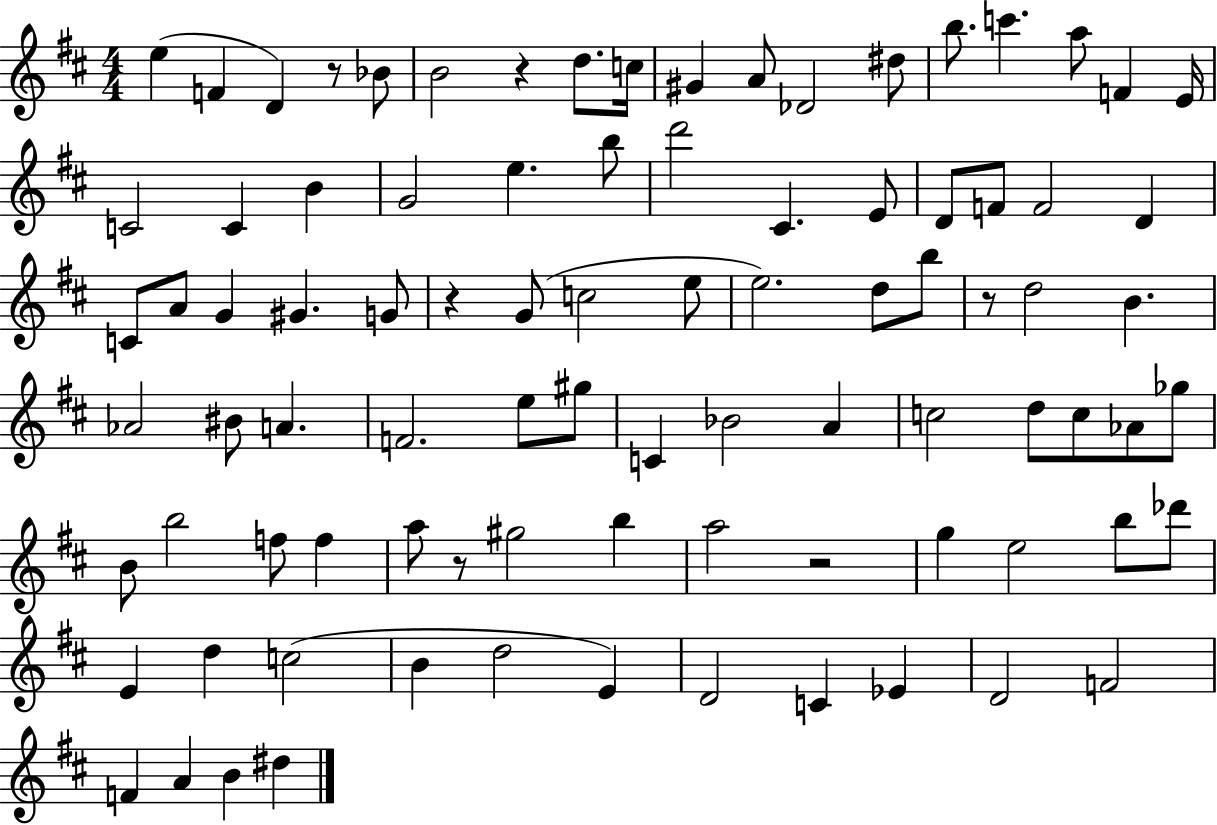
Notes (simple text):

E5/q F4/q D4/q R/e Bb4/e B4/h R/q D5/e. C5/s G#4/q A4/e Db4/h D#5/e B5/e. C6/q. A5/e F4/q E4/s C4/h C4/q B4/q G4/h E5/q. B5/e D6/h C#4/q. E4/e D4/e F4/e F4/h D4/q C4/e A4/e G4/q G#4/q. G4/e R/q G4/e C5/h E5/e E5/h. D5/e B5/e R/e D5/h B4/q. Ab4/h B#4/e A4/q. F4/h. E5/e G#5/e C4/q Bb4/h A4/q C5/h D5/e C5/e Ab4/e Gb5/e B4/e B5/h F5/e F5/q A5/e R/e G#5/h B5/q A5/h R/h G5/q E5/h B5/e Db6/e E4/q D5/q C5/h B4/q D5/h E4/q D4/h C4/q Eb4/q D4/h F4/h F4/q A4/q B4/q D#5/q